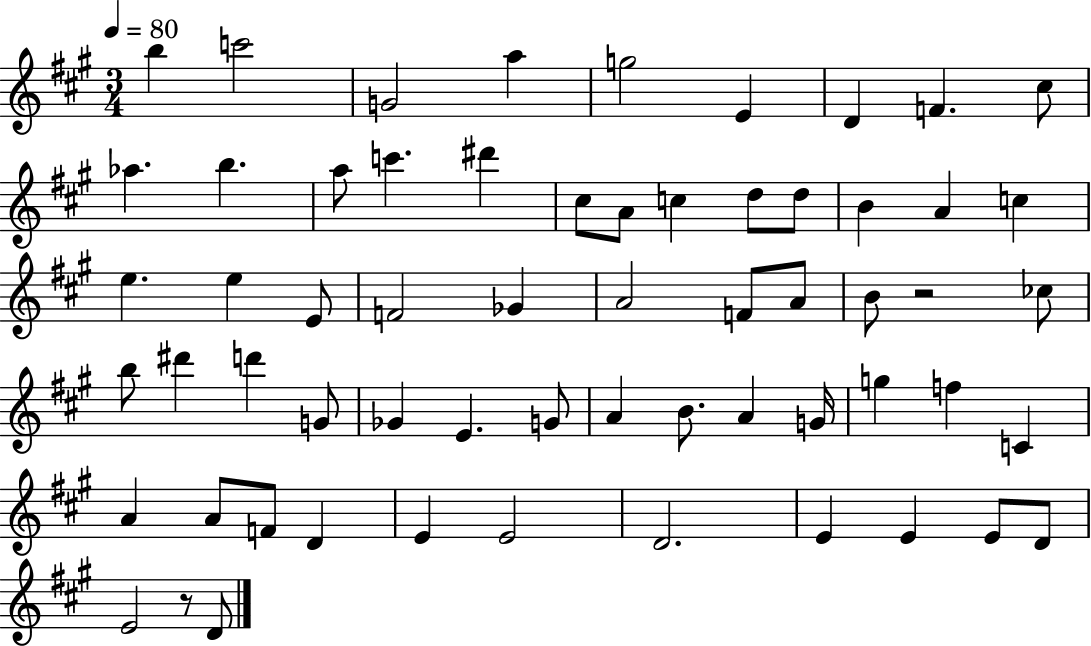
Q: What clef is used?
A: treble